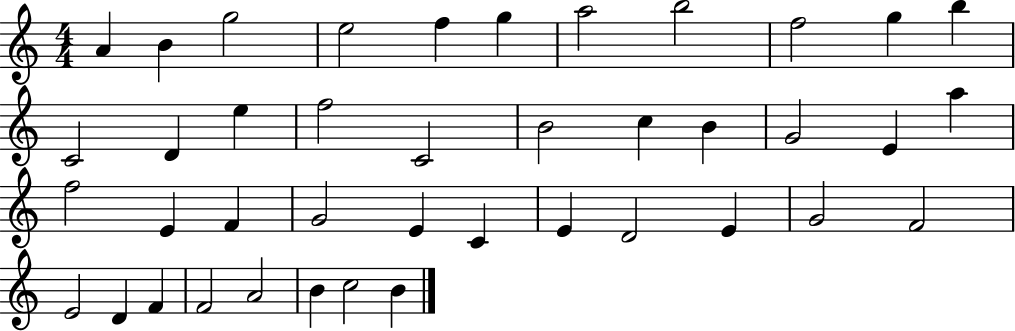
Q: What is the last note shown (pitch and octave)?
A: B4